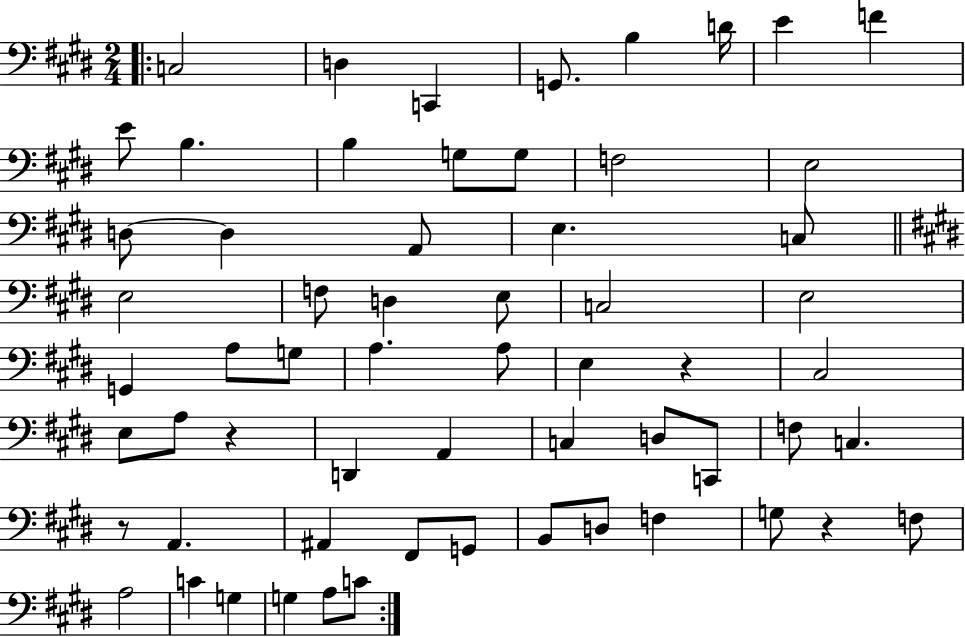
{
  \clef bass
  \numericTimeSignature
  \time 2/4
  \key e \major
  \repeat volta 2 { \bar ".|:" c2 | d4 c,4 | g,8. b4 d'16 | e'4 f'4 | \break e'8 b4. | b4 g8 g8 | f2 | e2 | \break d8~ d4 a,8 | e4. c8 | \bar "||" \break \key e \major e2 | f8 d4 e8 | c2 | e2 | \break g,4 a8 g8 | a4. a8 | e4 r4 | cis2 | \break e8 a8 r4 | d,4 a,4 | c4 d8 c,8 | f8 c4. | \break r8 a,4. | ais,4 fis,8 g,8 | b,8 d8 f4 | g8 r4 f8 | \break a2 | c'4 g4 | g4 a8 c'8 | }
}